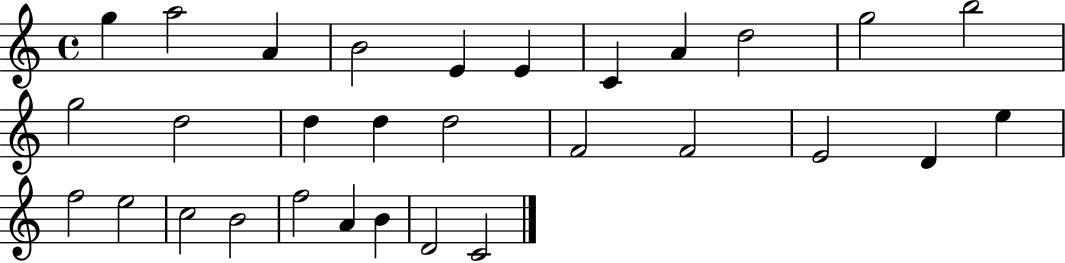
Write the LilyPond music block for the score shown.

{
  \clef treble
  \time 4/4
  \defaultTimeSignature
  \key c \major
  g''4 a''2 a'4 | b'2 e'4 e'4 | c'4 a'4 d''2 | g''2 b''2 | \break g''2 d''2 | d''4 d''4 d''2 | f'2 f'2 | e'2 d'4 e''4 | \break f''2 e''2 | c''2 b'2 | f''2 a'4 b'4 | d'2 c'2 | \break \bar "|."
}